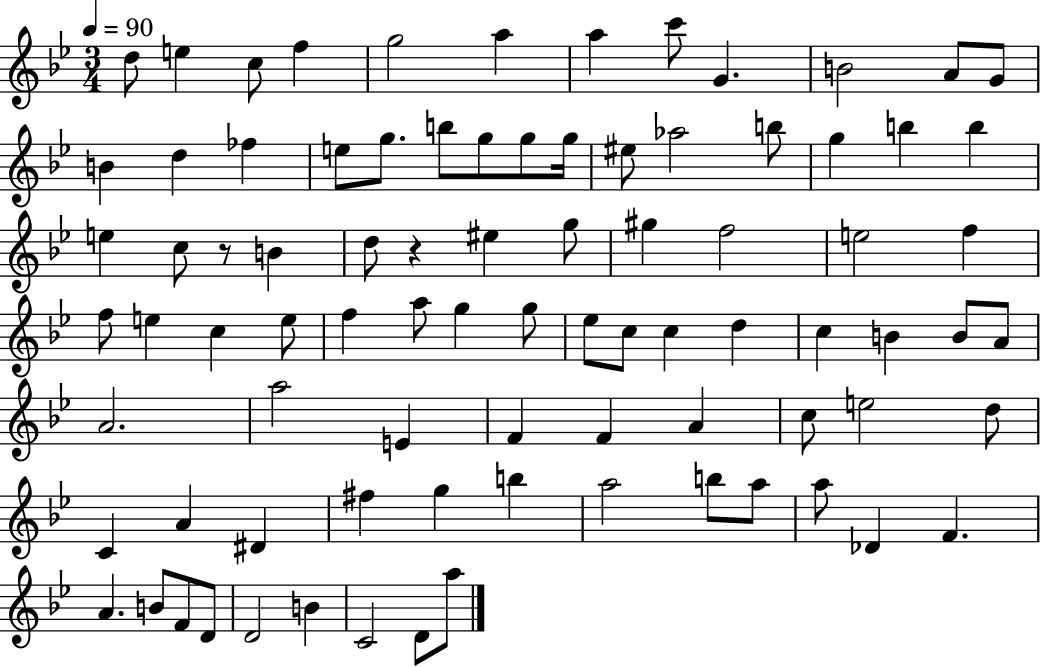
{
  \clef treble
  \numericTimeSignature
  \time 3/4
  \key bes \major
  \tempo 4 = 90
  d''8 e''4 c''8 f''4 | g''2 a''4 | a''4 c'''8 g'4. | b'2 a'8 g'8 | \break b'4 d''4 fes''4 | e''8 g''8. b''8 g''8 g''8 g''16 | eis''8 aes''2 b''8 | g''4 b''4 b''4 | \break e''4 c''8 r8 b'4 | d''8 r4 eis''4 g''8 | gis''4 f''2 | e''2 f''4 | \break f''8 e''4 c''4 e''8 | f''4 a''8 g''4 g''8 | ees''8 c''8 c''4 d''4 | c''4 b'4 b'8 a'8 | \break a'2. | a''2 e'4 | f'4 f'4 a'4 | c''8 e''2 d''8 | \break c'4 a'4 dis'4 | fis''4 g''4 b''4 | a''2 b''8 a''8 | a''8 des'4 f'4. | \break a'4. b'8 f'8 d'8 | d'2 b'4 | c'2 d'8 a''8 | \bar "|."
}